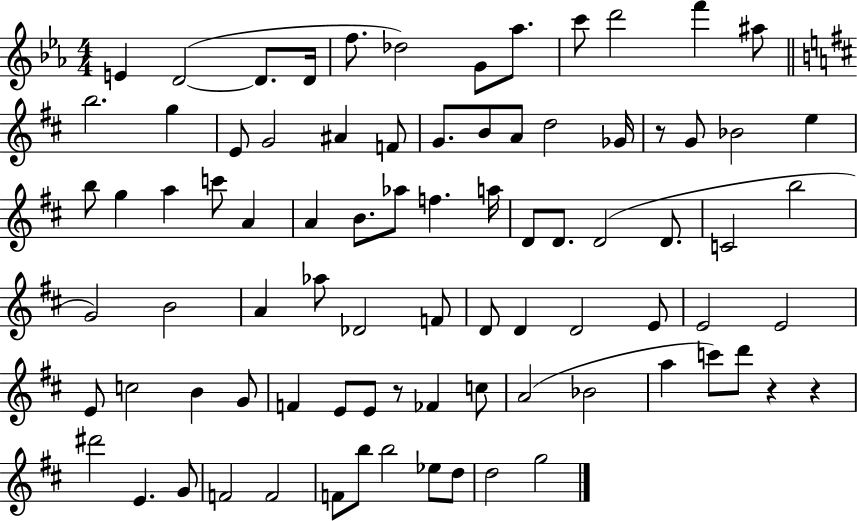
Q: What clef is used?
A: treble